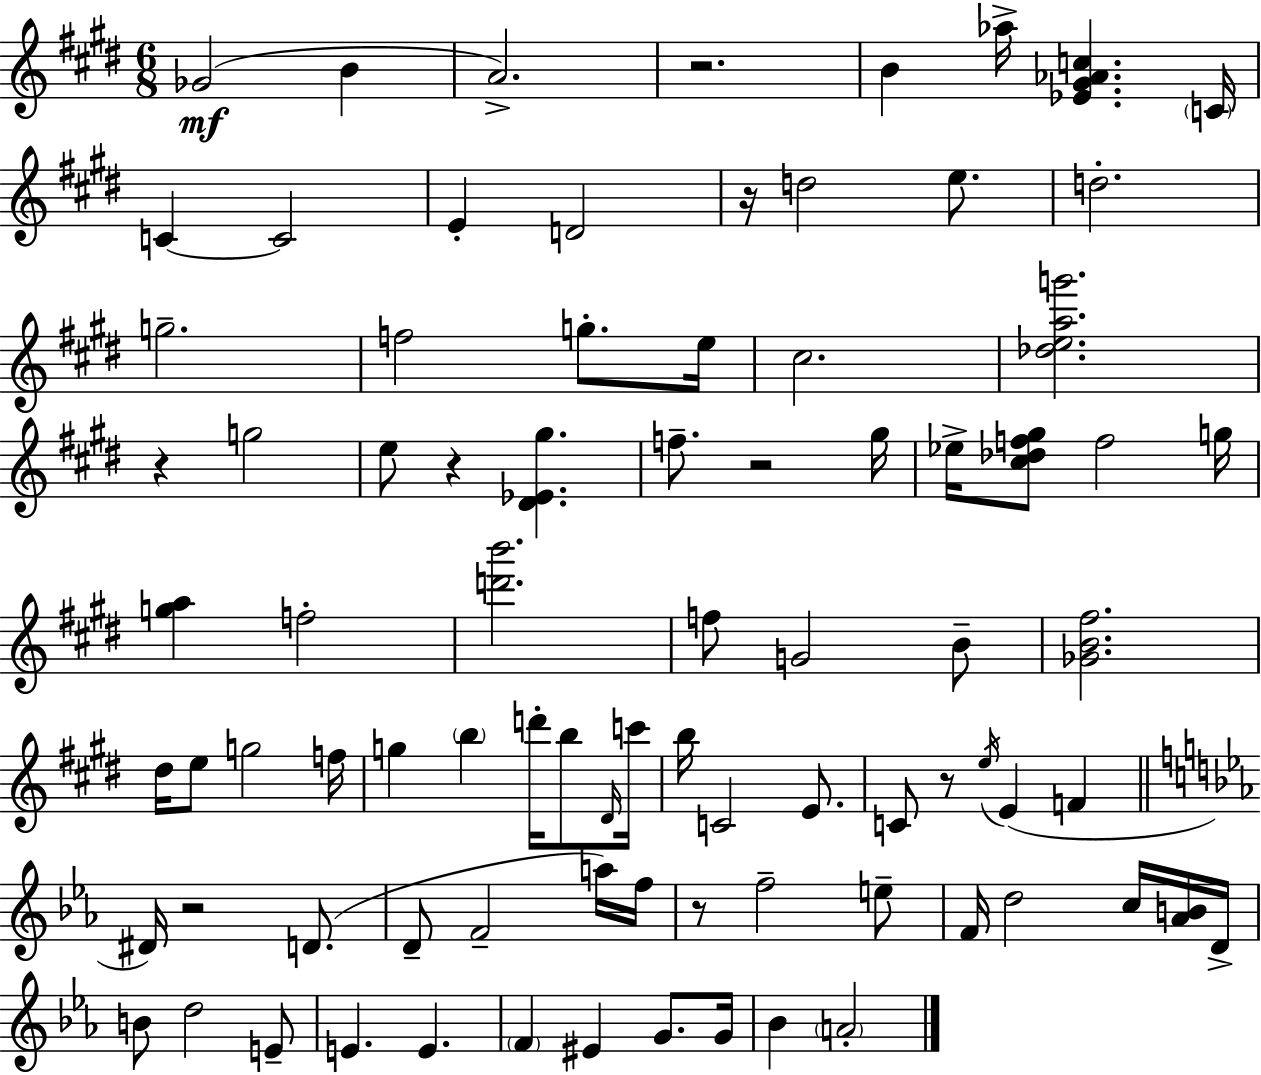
Gb4/h B4/q A4/h. R/h. B4/q Ab5/s [Eb4,G#4,Ab4,C5]/q. C4/s C4/q C4/h E4/q D4/h R/s D5/h E5/e. D5/h. G5/h. F5/h G5/e. E5/s C#5/h. [Db5,E5,A5,G6]/h. R/q G5/h E5/e R/q [D#4,Eb4,G#5]/q. F5/e. R/h G#5/s Eb5/s [C#5,Db5,F5,G#5]/e F5/h G5/s [G5,A5]/q F5/h [D6,B6]/h. F5/e G4/h B4/e [Gb4,B4,F#5]/h. D#5/s E5/e G5/h F5/s G5/q B5/q D6/s B5/e {D#4/s} C6/s B5/s C4/h E4/e. C4/e R/e {E5/s} E4/q F4/q D#4/s R/h D4/e. D4/e F4/h A5/s F5/s R/e F5/h E5/e F4/s D5/h C5/s [Ab4,B4]/s D4/s B4/e D5/h E4/e E4/q. E4/q. F4/q E#4/q G4/e. G4/s Bb4/q A4/h